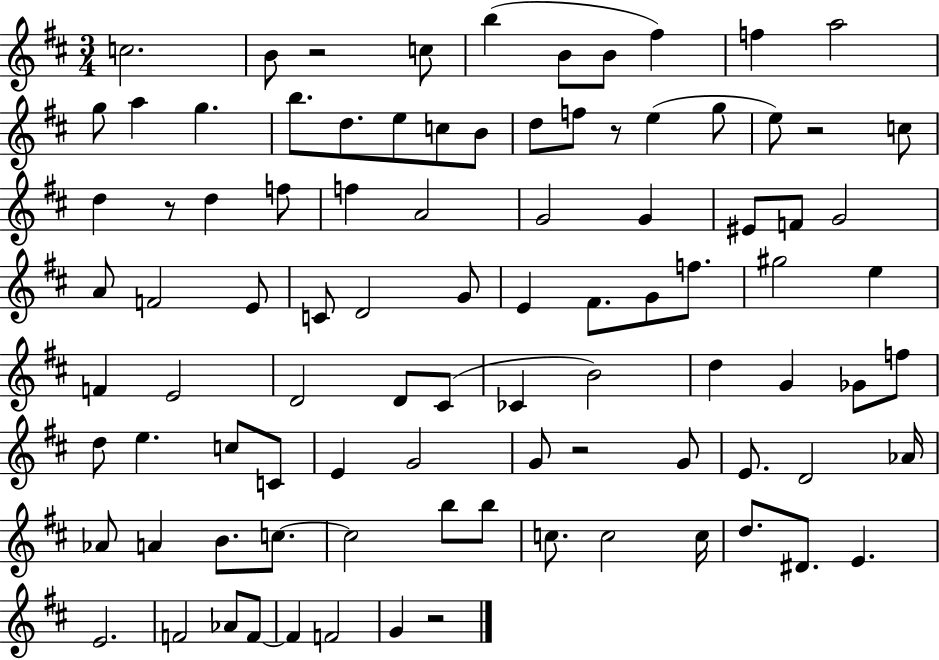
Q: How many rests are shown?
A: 6